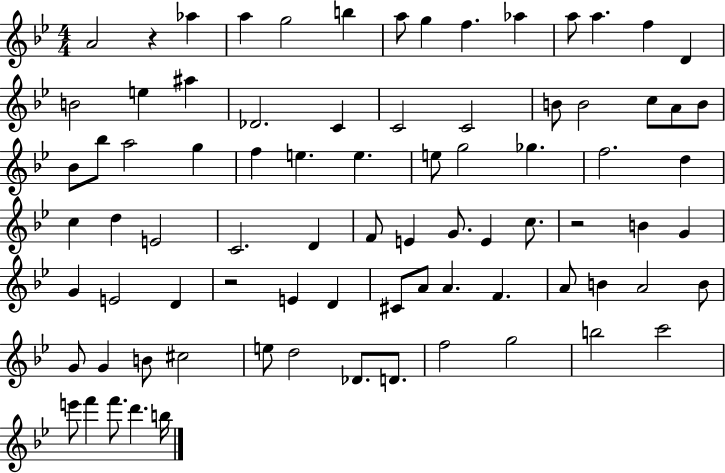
A4/h R/q Ab5/q A5/q G5/h B5/q A5/e G5/q F5/q. Ab5/q A5/e A5/q. F5/q D4/q B4/h E5/q A#5/q Db4/h. C4/q C4/h C4/h B4/e B4/h C5/e A4/e B4/e Bb4/e Bb5/e A5/h G5/q F5/q E5/q. E5/q. E5/e G5/h Gb5/q. F5/h. D5/q C5/q D5/q E4/h C4/h. D4/q F4/e E4/q G4/e. E4/q C5/e. R/h B4/q G4/q G4/q E4/h D4/q R/h E4/q D4/q C#4/e A4/e A4/q. F4/q. A4/e B4/q A4/h B4/e G4/e G4/q B4/e C#5/h E5/e D5/h Db4/e. D4/e. F5/h G5/h B5/h C6/h E6/e F6/q F6/e. D6/q. B5/s